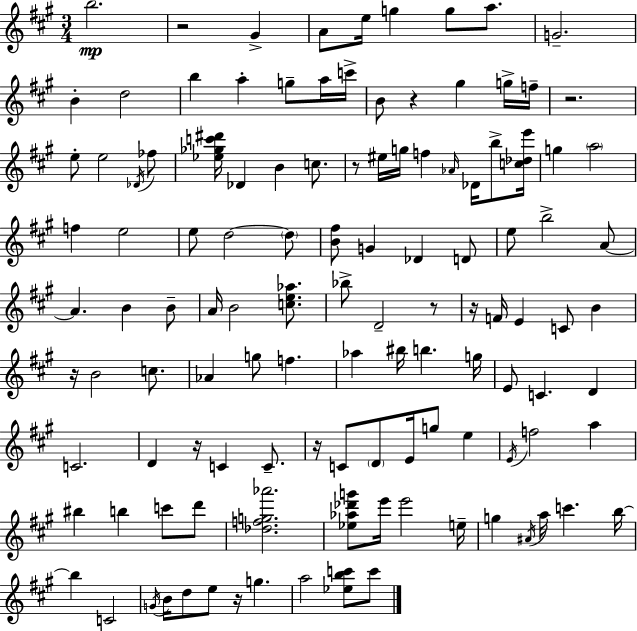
B5/h. R/h G#4/q A4/e E5/s G5/q G5/e A5/e. G4/h. B4/q D5/h B5/q A5/q G5/e A5/s C6/s B4/e R/q G#5/q G5/s F5/s R/h. E5/e E5/h {Db4/s} Fb5/e [Eb5,Gb5,C6,D#6]/s Db4/q B4/q C5/e. R/e E#5/s G5/s F5/q {Ab4/s} Db4/s B5/e [C5,Db5,E6]/s G5/q A5/h F5/q E5/h E5/e D5/h D5/e [B4,F#5]/e G4/q Db4/q D4/e E5/e B5/h A4/e A4/q. B4/q B4/e A4/s B4/h [C5,E5,Ab5]/e. Bb5/e D4/h R/e R/s F4/s E4/q C4/e B4/q R/s B4/h C5/e. Ab4/q G5/e F5/q. Ab5/q B#5/s B5/q. G5/s E4/e C4/q. D4/q C4/h. D4/q R/s C4/q C4/e. R/s C4/e D4/e E4/s G5/e E5/q {E4/s} F5/h A5/q B#5/q B5/q C6/e D6/e [Db5,F5,G5,Ab6]/h. [Eb5,Ab5,Db6,G6]/e E6/s E6/h E5/s G5/q {A#4/s} A5/s C6/q. B5/s B5/q C4/h {G4/s} B4/s D5/e E5/e R/s G5/q. A5/h [Eb5,B5,C6]/e C6/e